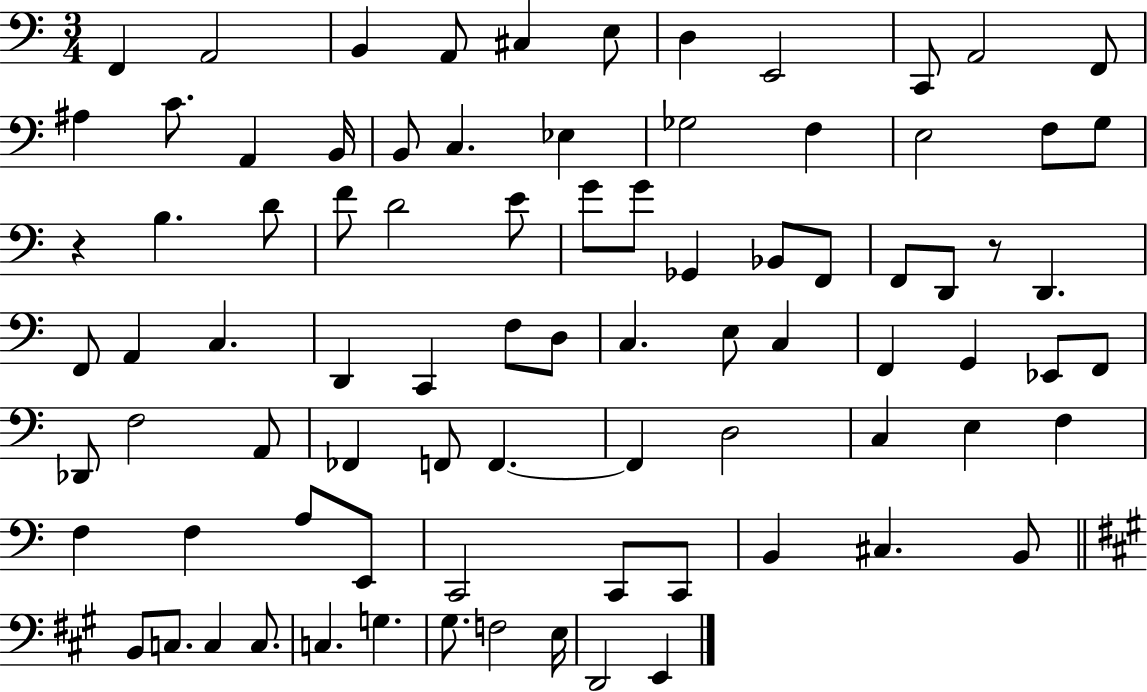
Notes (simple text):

F2/q A2/h B2/q A2/e C#3/q E3/e D3/q E2/h C2/e A2/h F2/e A#3/q C4/e. A2/q B2/s B2/e C3/q. Eb3/q Gb3/h F3/q E3/h F3/e G3/e R/q B3/q. D4/e F4/e D4/h E4/e G4/e G4/e Gb2/q Bb2/e F2/e F2/e D2/e R/e D2/q. F2/e A2/q C3/q. D2/q C2/q F3/e D3/e C3/q. E3/e C3/q F2/q G2/q Eb2/e F2/e Db2/e F3/h A2/e Fb2/q F2/e F2/q. F2/q D3/h C3/q E3/q F3/q F3/q F3/q A3/e E2/e C2/h C2/e C2/e B2/q C#3/q. B2/e B2/e C3/e. C3/q C3/e. C3/q. G3/q. G#3/e. F3/h E3/s D2/h E2/q